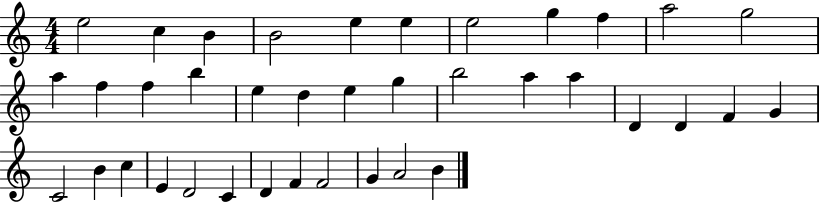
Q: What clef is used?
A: treble